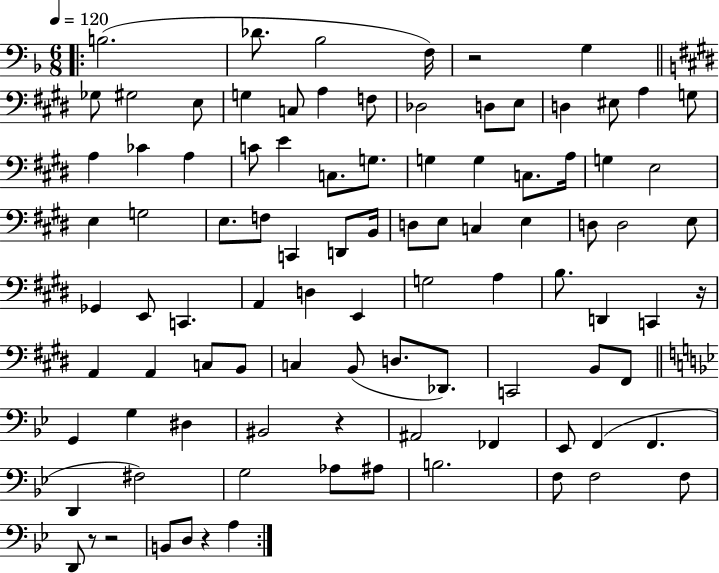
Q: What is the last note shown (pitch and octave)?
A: A3